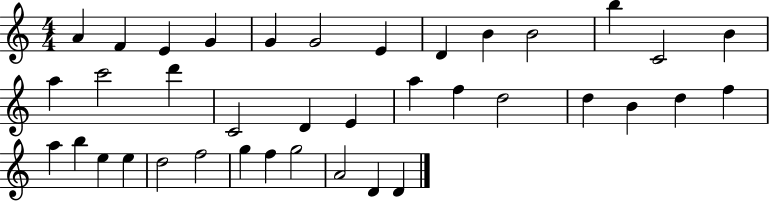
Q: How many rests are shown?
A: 0